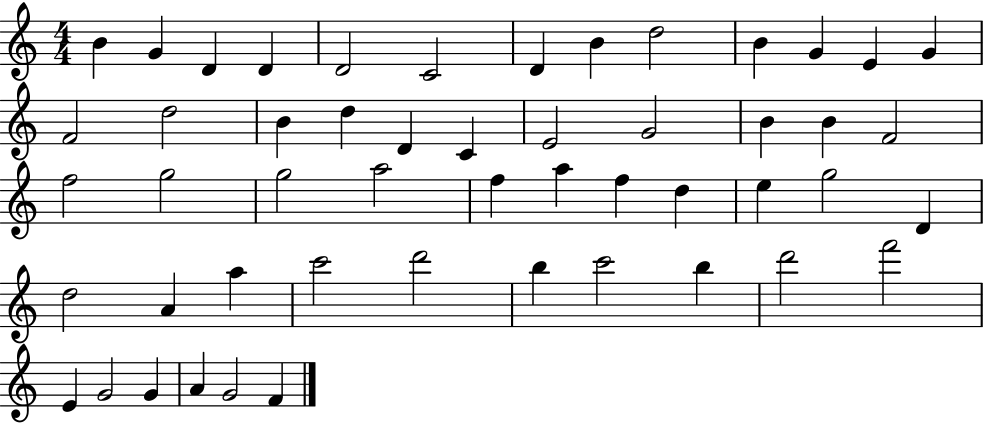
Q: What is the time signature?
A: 4/4